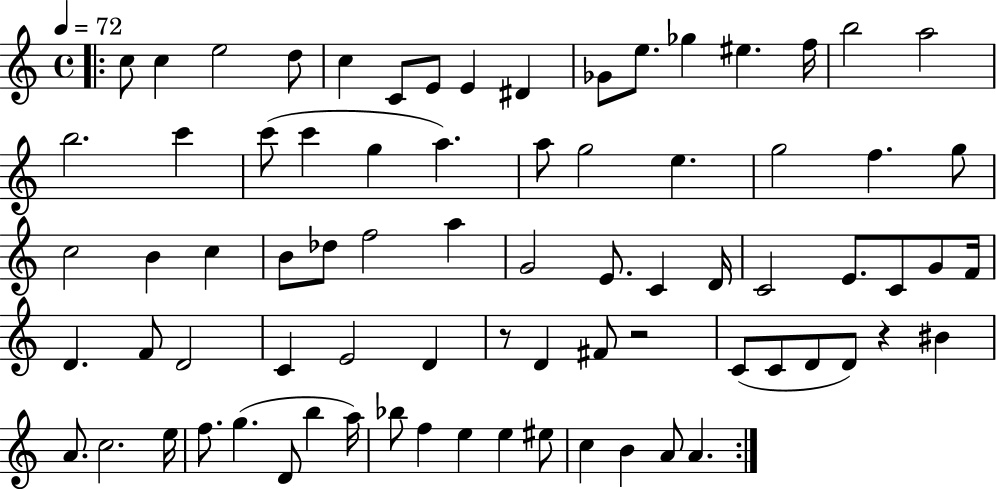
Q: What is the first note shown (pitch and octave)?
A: C5